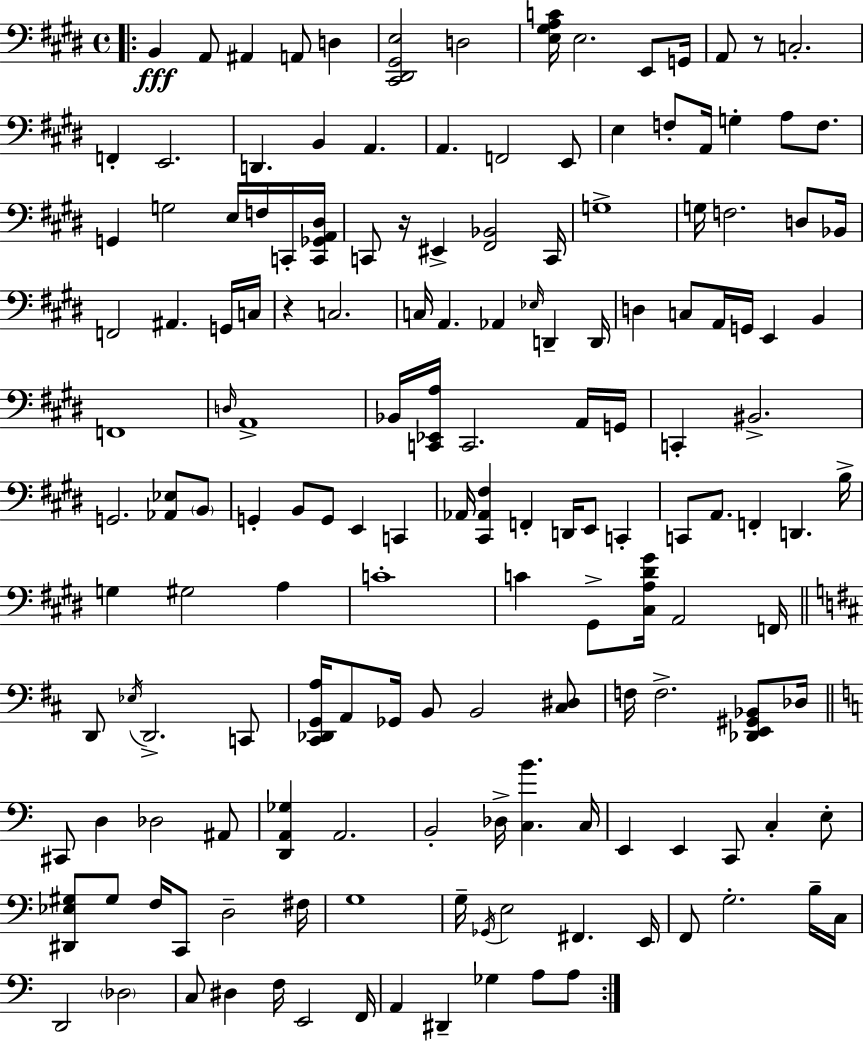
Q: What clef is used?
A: bass